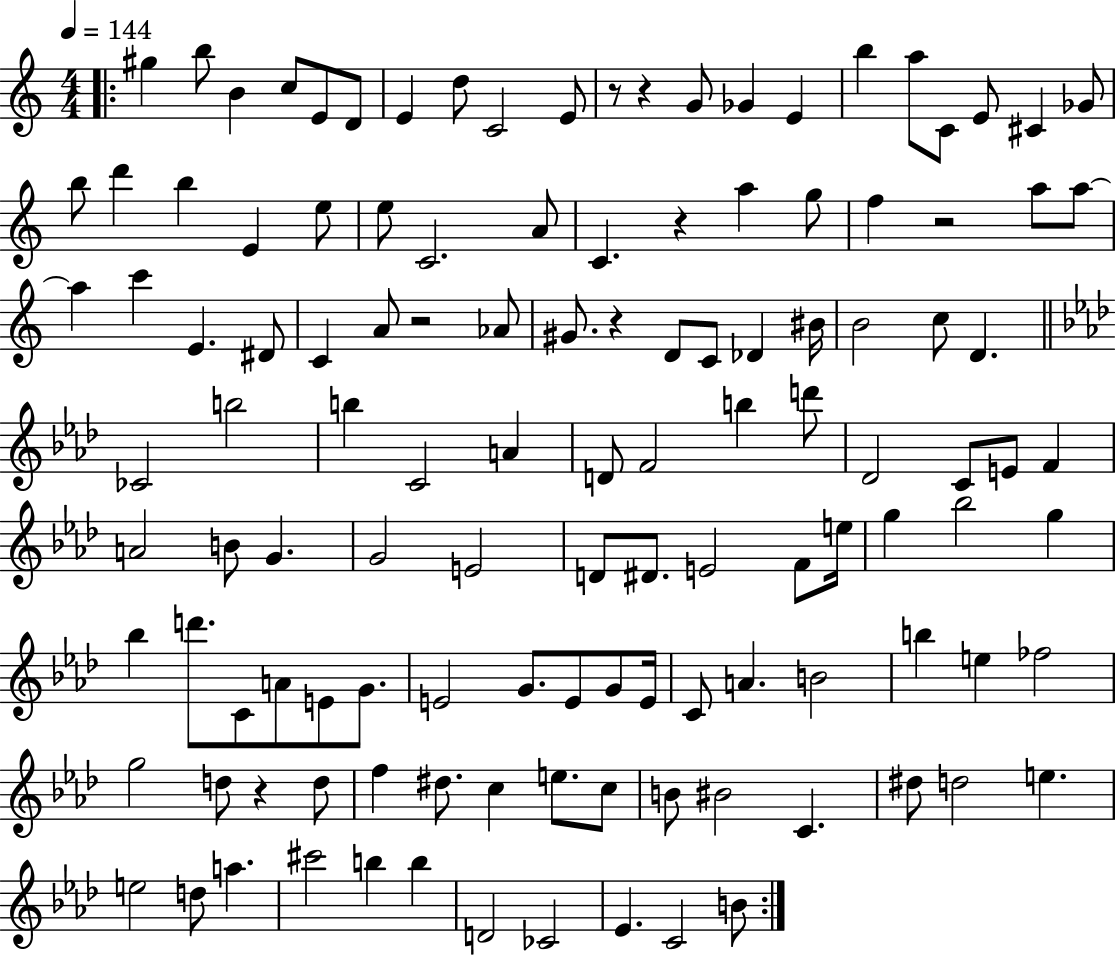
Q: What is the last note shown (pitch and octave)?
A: B4